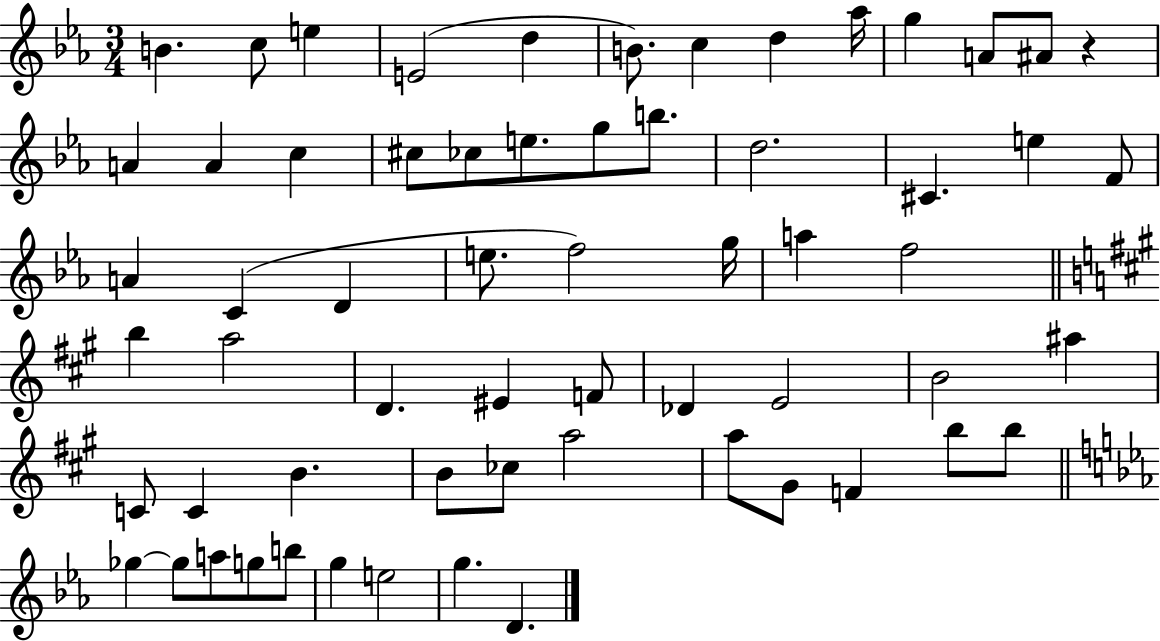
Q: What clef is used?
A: treble